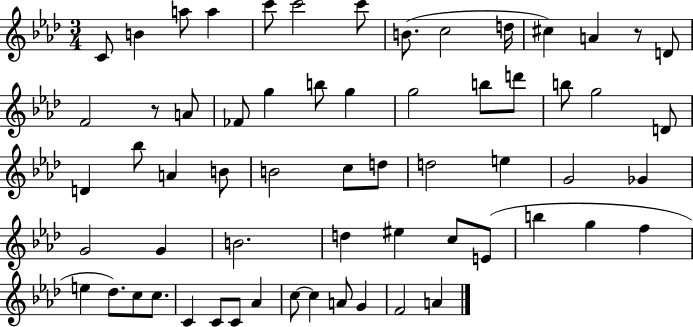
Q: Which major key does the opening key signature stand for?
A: Ab major